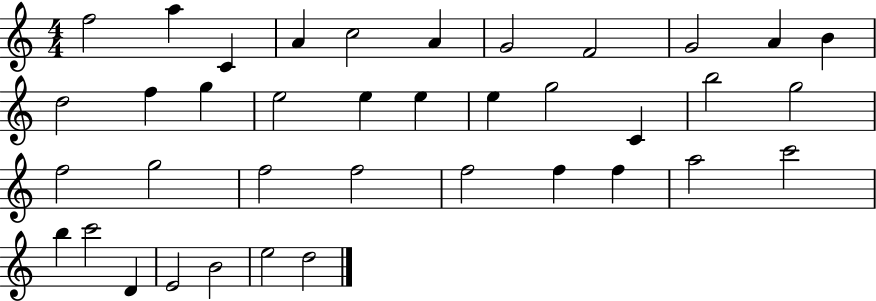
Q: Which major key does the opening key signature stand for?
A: C major